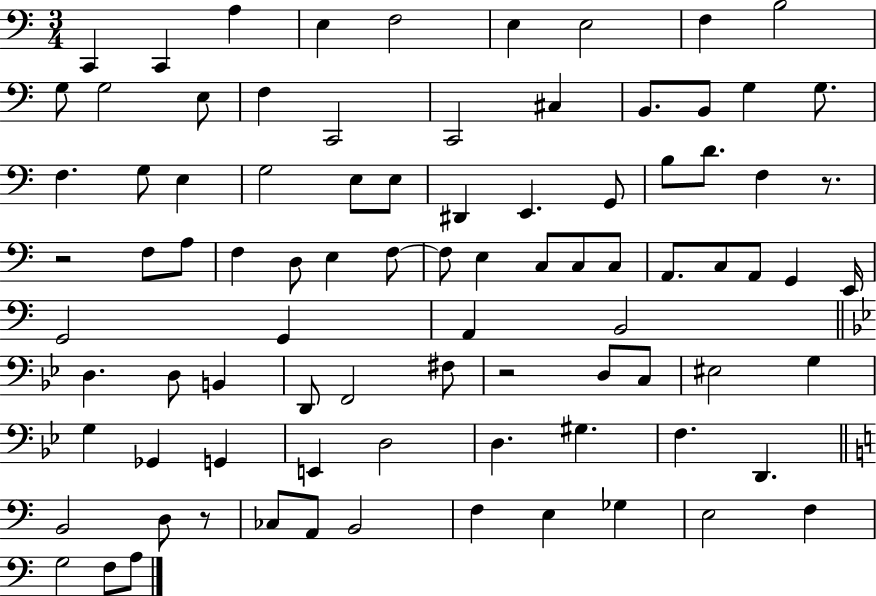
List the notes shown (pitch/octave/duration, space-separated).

C2/q C2/q A3/q E3/q F3/h E3/q E3/h F3/q B3/h G3/e G3/h E3/e F3/q C2/h C2/h C#3/q B2/e. B2/e G3/q G3/e. F3/q. G3/e E3/q G3/h E3/e E3/e D#2/q E2/q. G2/e B3/e D4/e. F3/q R/e. R/h F3/e A3/e F3/q D3/e E3/q F3/e F3/e E3/q C3/e C3/e C3/e A2/e. C3/e A2/e G2/q E2/s G2/h G2/q A2/q B2/h D3/q. D3/e B2/q D2/e F2/h F#3/e R/h D3/e C3/e E#3/h G3/q G3/q Gb2/q G2/q E2/q D3/h D3/q. G#3/q. F3/q. D2/q. B2/h D3/e R/e Cb3/e A2/e B2/h F3/q E3/q Gb3/q E3/h F3/q G3/h F3/e A3/e